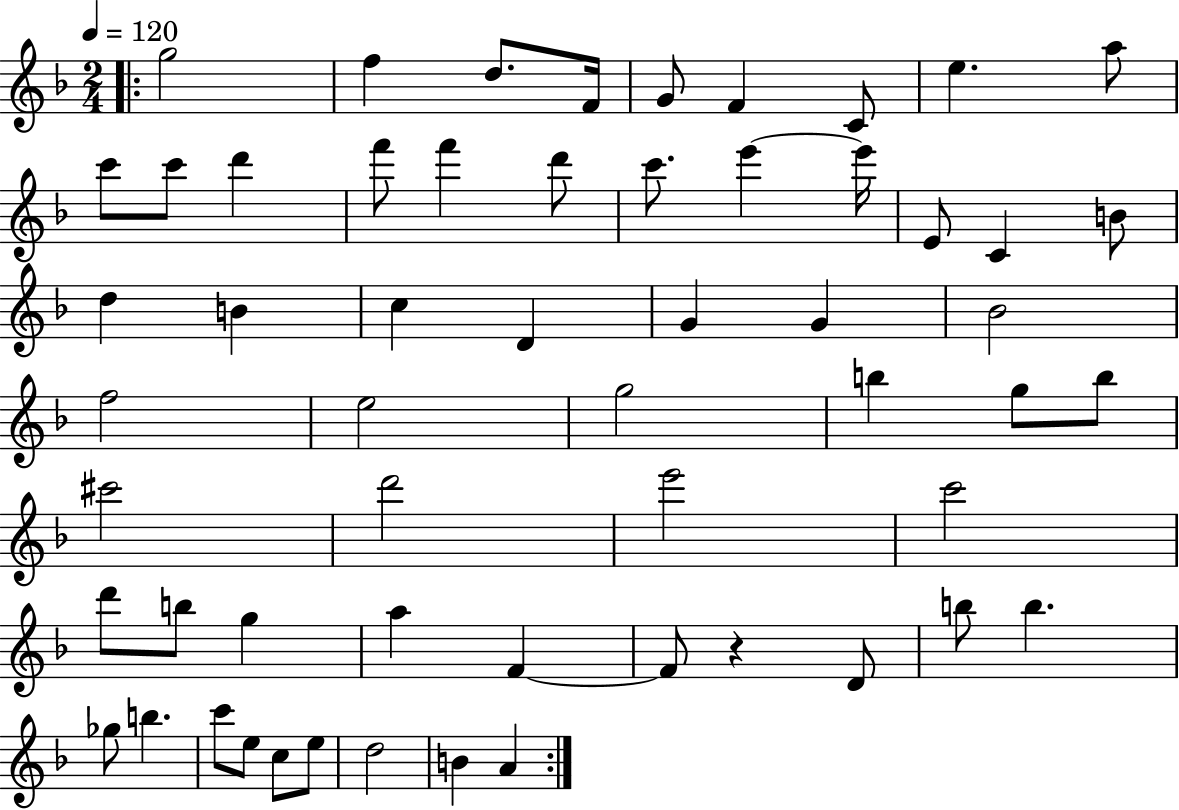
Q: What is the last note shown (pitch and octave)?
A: A4